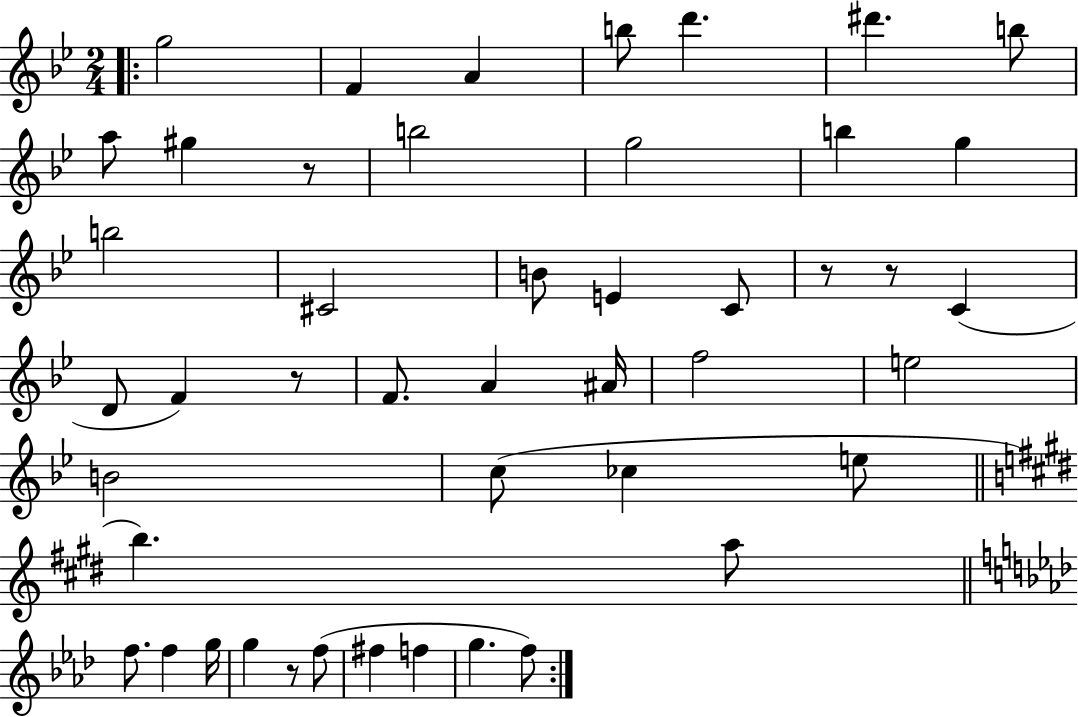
{
  \clef treble
  \numericTimeSignature
  \time 2/4
  \key bes \major
  \repeat volta 2 { \bar ".|:" g''2 | f'4 a'4 | b''8 d'''4. | dis'''4. b''8 | \break a''8 gis''4 r8 | b''2 | g''2 | b''4 g''4 | \break b''2 | cis'2 | b'8 e'4 c'8 | r8 r8 c'4( | \break d'8 f'4) r8 | f'8. a'4 ais'16 | f''2 | e''2 | \break b'2 | c''8( ces''4 e''8 | \bar "||" \break \key e \major b''4.) a''8 | \bar "||" \break \key aes \major f''8. f''4 g''16 | g''4 r8 f''8( | fis''4 f''4 | g''4. f''8) | \break }
}